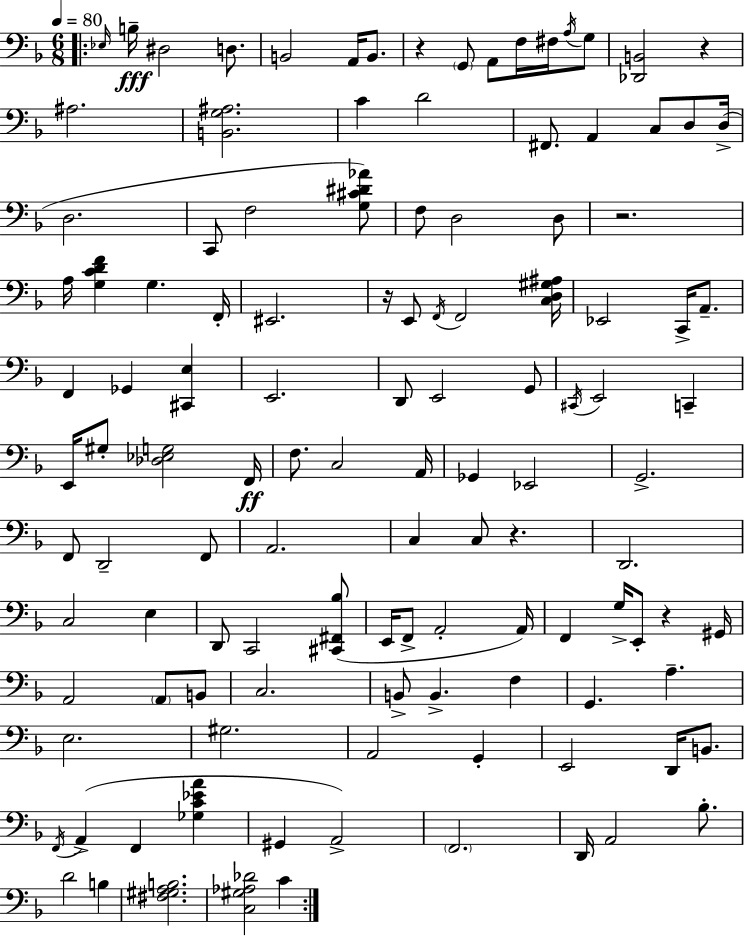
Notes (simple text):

{Eb3/s} B3/s D#3/h D3/e. B2/h A2/s B2/e. R/q G2/e A2/e F3/s F#3/s {A3/s} G3/e [Db2,B2]/h R/q A#3/h. [B2,G3,A#3]/h. C4/q D4/h F#2/e. A2/q C3/e D3/e D3/s D3/h. C2/e F3/h [G3,C#4,D#4,Ab4]/e F3/e D3/h D3/e R/h. A3/s [G3,C4,D4,F4]/q G3/q. F2/s E#2/h. R/s E2/e {F2/s} F2/h [C3,D3,G#3,A#3]/s Eb2/h C2/s A2/e. F2/q Gb2/q [C#2,E3]/q E2/h. D2/e E2/h G2/e {C#2/s} E2/h C2/q E2/s G#3/e [Db3,Eb3,G3]/h F2/s F3/e. C3/h A2/s Gb2/q Eb2/h G2/h. F2/e D2/h F2/e A2/h. C3/q C3/e R/q. D2/h. C3/h E3/q D2/e C2/h [C#2,F#2,Bb3]/e E2/s F2/e A2/h A2/s F2/q G3/s E2/e R/q G#2/s A2/h A2/e B2/e C3/h. B2/e B2/q. F3/q G2/q. A3/q. E3/h. G#3/h. A2/h G2/q E2/h D2/s B2/e. {F2/s} A2/q F2/q [Gb3,C4,Eb4,A4]/q G#2/q A2/h F2/h. D2/s A2/h Bb3/e. D4/h B3/q [F#3,G#3,A3,B3]/h. [C3,G#3,Ab3,Db4]/h C4/q